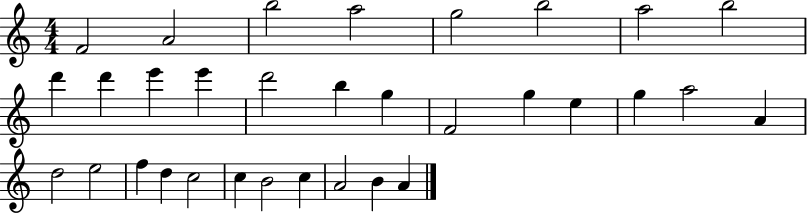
{
  \clef treble
  \numericTimeSignature
  \time 4/4
  \key c \major
  f'2 a'2 | b''2 a''2 | g''2 b''2 | a''2 b''2 | \break d'''4 d'''4 e'''4 e'''4 | d'''2 b''4 g''4 | f'2 g''4 e''4 | g''4 a''2 a'4 | \break d''2 e''2 | f''4 d''4 c''2 | c''4 b'2 c''4 | a'2 b'4 a'4 | \break \bar "|."
}